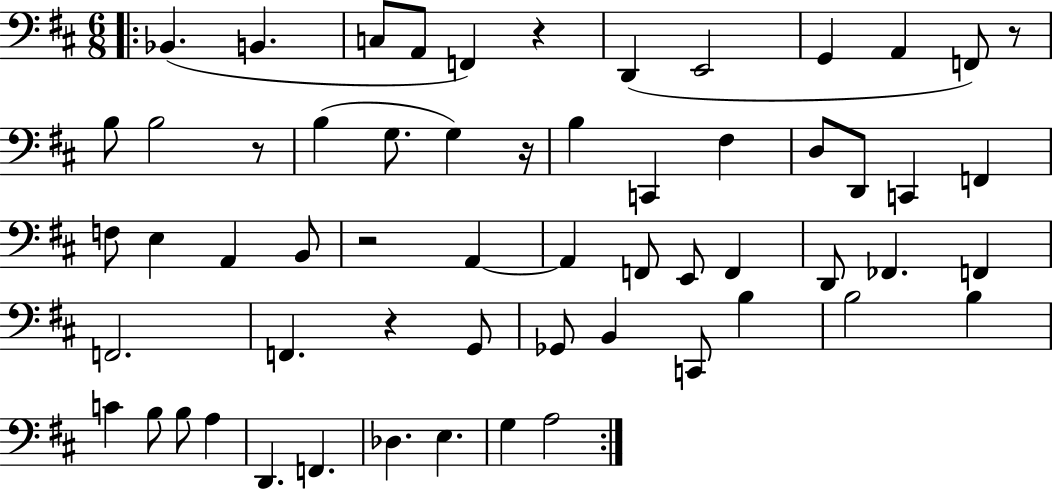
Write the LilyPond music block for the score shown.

{
  \clef bass
  \numericTimeSignature
  \time 6/8
  \key d \major
  \repeat volta 2 { \bar ".|:" bes,4.( b,4. | c8 a,8 f,4) r4 | d,4( e,2 | g,4 a,4 f,8) r8 | \break b8 b2 r8 | b4( g8. g4) r16 | b4 c,4 fis4 | d8 d,8 c,4 f,4 | \break f8 e4 a,4 b,8 | r2 a,4~ | a,4 f,8 e,8 f,4 | d,8 fes,4. f,4 | \break f,2. | f,4. r4 g,8 | ges,8 b,4 c,8 b4 | b2 b4 | \break c'4 b8 b8 a4 | d,4. f,4. | des4. e4. | g4 a2 | \break }
}